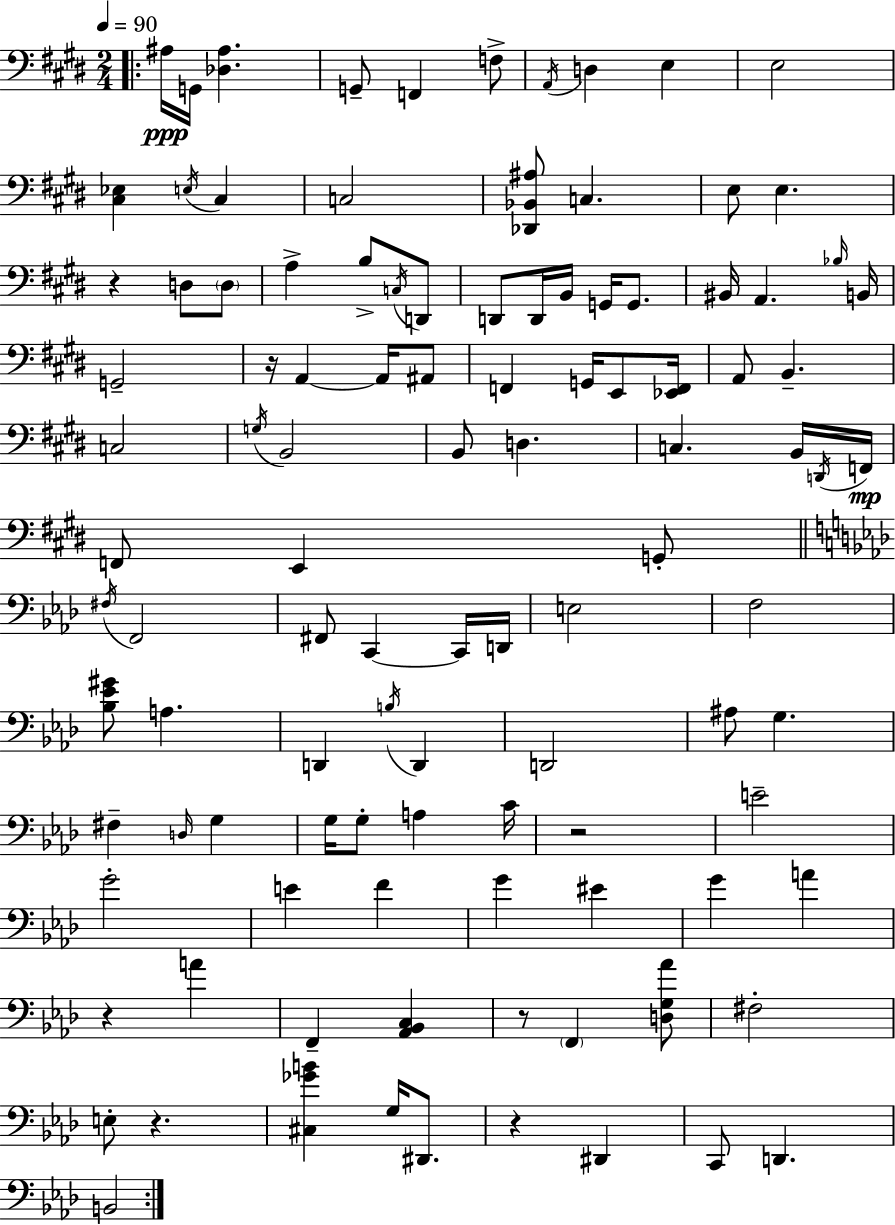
{
  \clef bass
  \numericTimeSignature
  \time 2/4
  \key e \major
  \tempo 4 = 90
  \repeat volta 2 { \bar ".|:" ais16\ppp g,16 <des ais>4. | g,8-- f,4 f8-> | \acciaccatura { a,16 } d4 e4 | e2 | \break <cis ees>4 \acciaccatura { e16 } cis4 | c2 | <des, bes, ais>8 c4. | e8 e4. | \break r4 d8 \parenthesize d8 | a4-> b8-> \acciaccatura { c16 } d,8 | d,8 d,16 b,16 g,16 g,8. | bis,16 a,4. \grace { bes16 } b,16 | \break g,2-- | r16 a,4~ a,16 ais,8 | f,4 g,16 e,8 <ees, f,>16 | a,8 b,4.-- | \break c2 | \acciaccatura { g16 } b,2 | b,8 d4. | c4. b,16 \acciaccatura { d,16 } f,16\mp | \break f,8 e,4 g,8-. | \bar "||" \break \key aes \major \acciaccatura { fis16 } f,2 | fis,8 c,4~ c,16 d,16 | e2 | f2 | \break <bes ees' gis'>8 a4. | d,4 \acciaccatura { b16 } d,4 | d,2 | ais8 g4. | \break fis4-- \grace { d16 } g4 | g16 g8-. a4 c'16 | r2 | e'2-- | \break g'2-. | e'4 f'4 | g'4 eis'4 | g'4 a'4 | \break r4 a'4 | f,4-- <aes, bes, c>4 | r8 \parenthesize f,4 <d g aes'>8 | fis2-. | \break e8-. r4. | <cis ges' b'>4 g16 dis,8. | r4 dis,4 | c,8 d,4. | \break b,2 | }
}